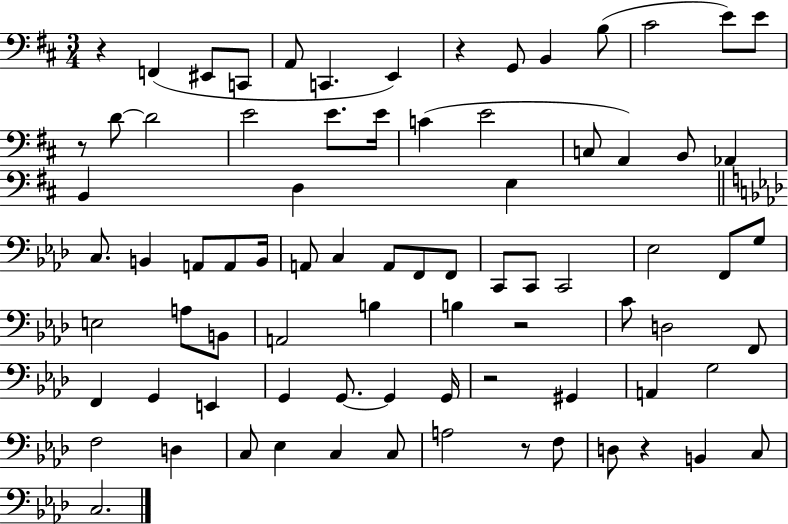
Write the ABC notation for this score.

X:1
T:
M:3/4
L:1/8
K:D clef=bass
z2 (=F,,2 ^E,, =C,, | A,, =C,,3 E,,2) | z2 G,, B,,2 (B, | C4 E) E |
z D- D4 | E4 E3/2 E/2 | (=C2 E4 | =C, A,,2) B,, _A,,2 |
B,,2 D,2 E,2 ||
K:Ab clef=bass
C,3/2 =B,,2 =A,, =A,, =B,,/2 | =A,, C,2 =A,, F,, F,, | C,, C,, C,,4 | E,4 F,, G, |
=E,4 =A, =B,, | =A,,4 =B,2 | =B,2 z4 | C =D,4 F,, |
F,,2 G,,2 =E,,2 | G,,2 G,,3/2- G,,2 G,,/2 | z4 ^G,,2 | =A,,2 G,4 |
F,4 =D,2 | C, E,2 C,2 C, | =A,4 z F, | =D, z2 =B,,2 C, |
C,6 |]